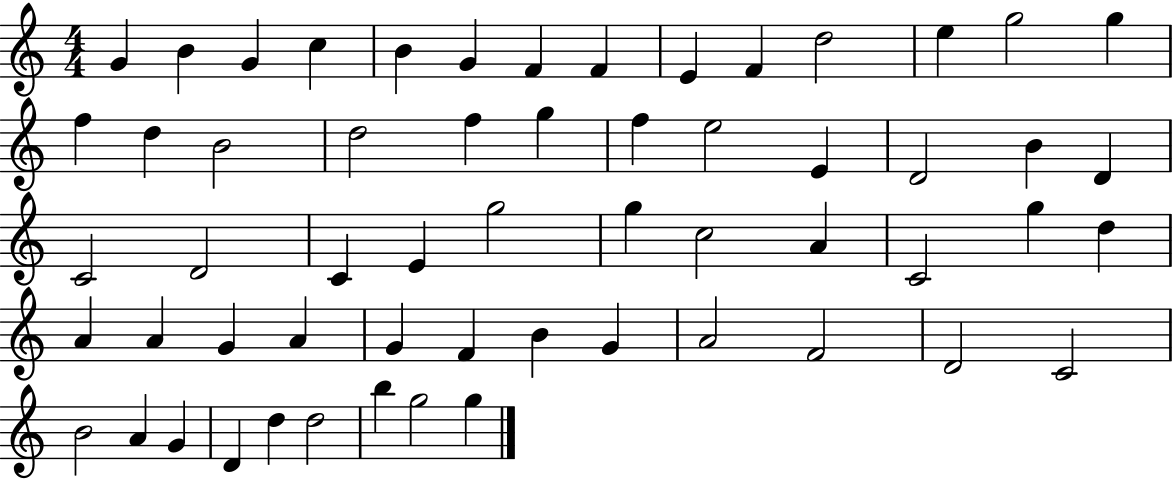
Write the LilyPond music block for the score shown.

{
  \clef treble
  \numericTimeSignature
  \time 4/4
  \key c \major
  g'4 b'4 g'4 c''4 | b'4 g'4 f'4 f'4 | e'4 f'4 d''2 | e''4 g''2 g''4 | \break f''4 d''4 b'2 | d''2 f''4 g''4 | f''4 e''2 e'4 | d'2 b'4 d'4 | \break c'2 d'2 | c'4 e'4 g''2 | g''4 c''2 a'4 | c'2 g''4 d''4 | \break a'4 a'4 g'4 a'4 | g'4 f'4 b'4 g'4 | a'2 f'2 | d'2 c'2 | \break b'2 a'4 g'4 | d'4 d''4 d''2 | b''4 g''2 g''4 | \bar "|."
}